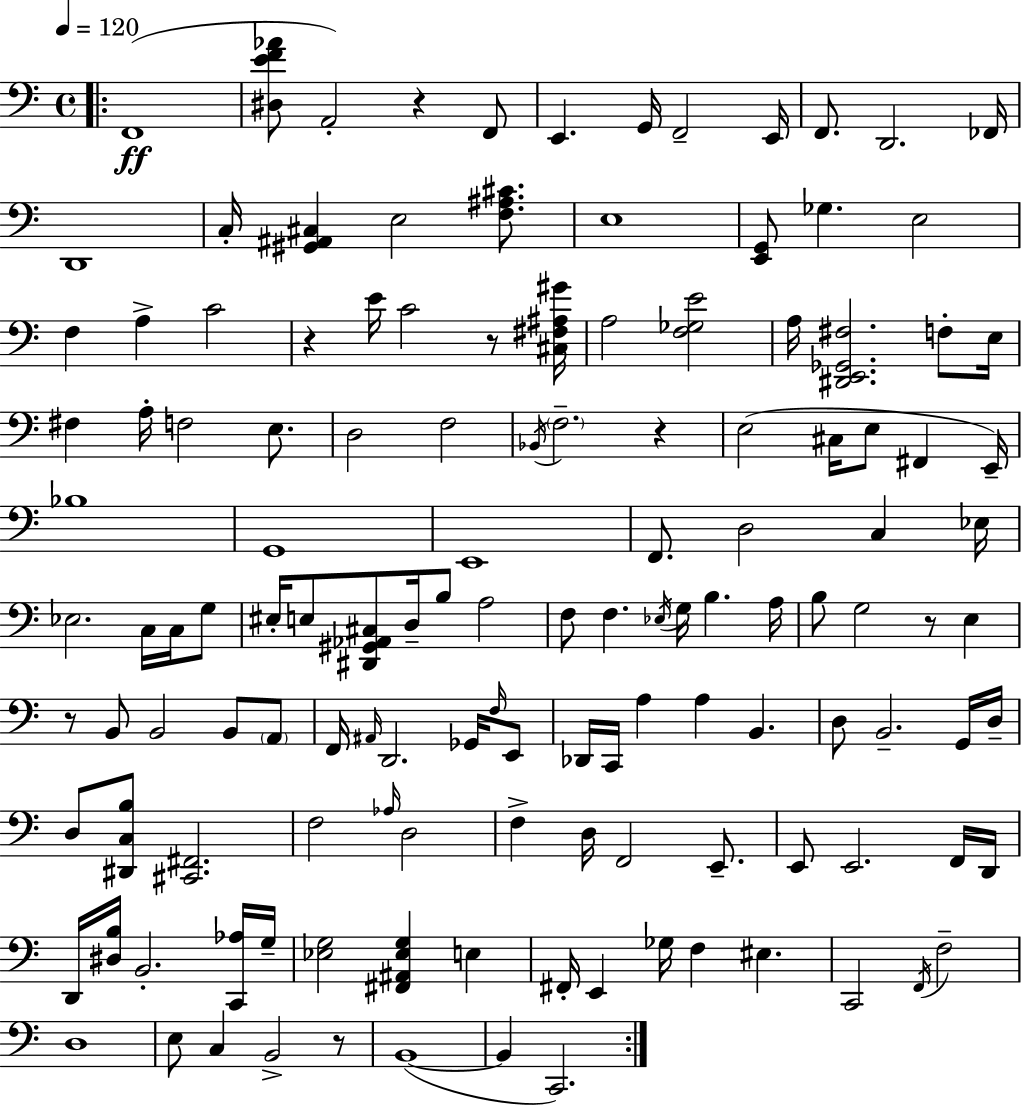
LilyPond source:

{
  \clef bass
  \time 4/4
  \defaultTimeSignature
  \key a \minor
  \tempo 4 = 120
  \repeat volta 2 { \bar ".|:" f,1(\ff | <dis e' f' aes'>8 a,2-.) r4 f,8 | e,4. g,16 f,2-- e,16 | f,8. d,2. fes,16 | \break d,1 | c16-. <gis, ais, cis>4 e2 <f ais cis'>8. | e1 | <e, g,>8 ges4. e2 | \break f4 a4-> c'2 | r4 e'16 c'2 r8 <cis fis ais gis'>16 | a2 <f ges e'>2 | a16 <dis, e, ges, fis>2. f8-. e16 | \break fis4 a16-. f2 e8. | d2 f2 | \acciaccatura { bes,16 } \parenthesize f2.-- r4 | e2( cis16 e8 fis,4 e,16--) | \break bes1 | g,1 | e,1 | f,8. d2 c4 ees16 | \break ees2. c16 c16 g8 | eis16-. e8 <dis, gis, aes, cis>8 d16-- b8 a2 | f8 f4. \acciaccatura { ees16 } g16 b4. a16 | b8 g2 r8 e4 | \break r8 b,8 b,2 b,8 \parenthesize a,8 | f,16 \grace { ais,16 } d,2. ges,16 \grace { f16 } e,8 | des,16 c,16 a4 a4 b,4. | d8 b,2.-- g,16 d16-- | \break d8 <dis, c b>8 <cis, fis,>2. | f2 \grace { aes16 } d2 | f4-> d16 f,2 e,8.-- | e,8 e,2. f,16 d,16 | \break d,16 <dis b>16 b,2.-. <c, aes>16 g16-- | <ees g>2 <fis, ais, ees g>4 e4 | fis,16-. e,4 ges16 f4 eis4. | c,2 \acciaccatura { f,16 } f2-- | \break d1 | e8 c4 b,2-> r8 | b,1~( | b,4 c,2.) | \break }
}